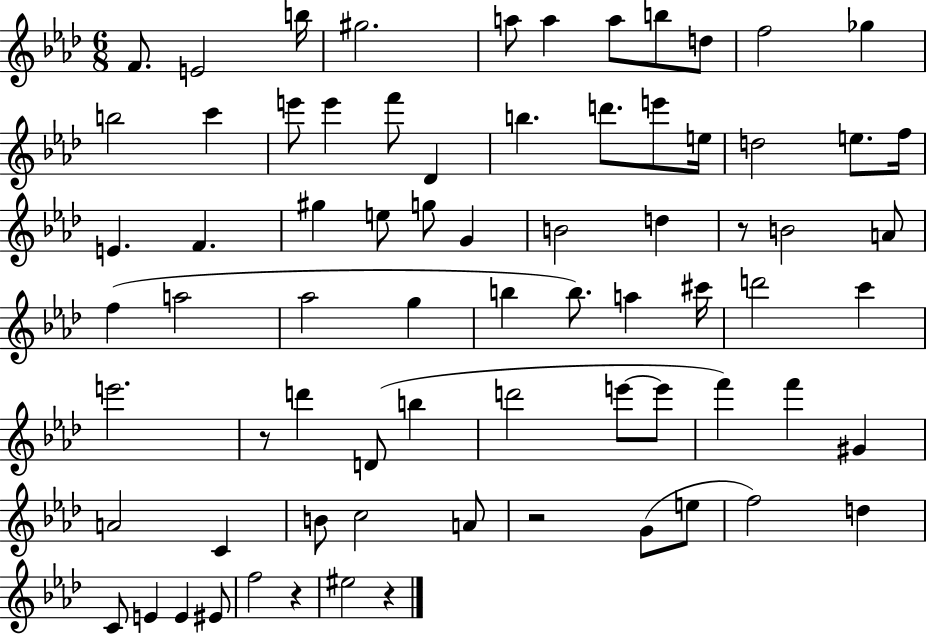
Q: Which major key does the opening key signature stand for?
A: Ab major